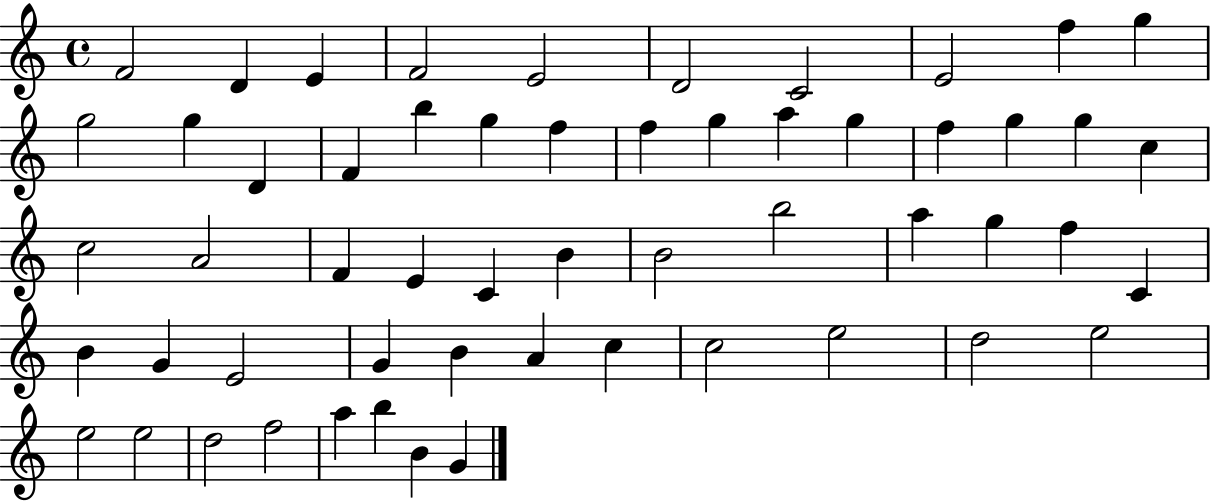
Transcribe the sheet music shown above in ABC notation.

X:1
T:
M:C
L:1/8
K:C
F4 D2 E2 | F4 E4 | D4 C4 | E4 f2 g2 |
g4 g2 D2 | F2 b2 g2 f2 | f2 g2 a2 g2 | f2 g2 g2 c2 |
c4 A4 | F2 E2 C2 B2 | B4 b4 | a2 g2 f2 C2 |
B2 G2 E4 | G2 B2 A2 c2 | c4 e4 | d4 e4 |
e4 e4 | d4 f4 | a2 b2 B2 G2 |]